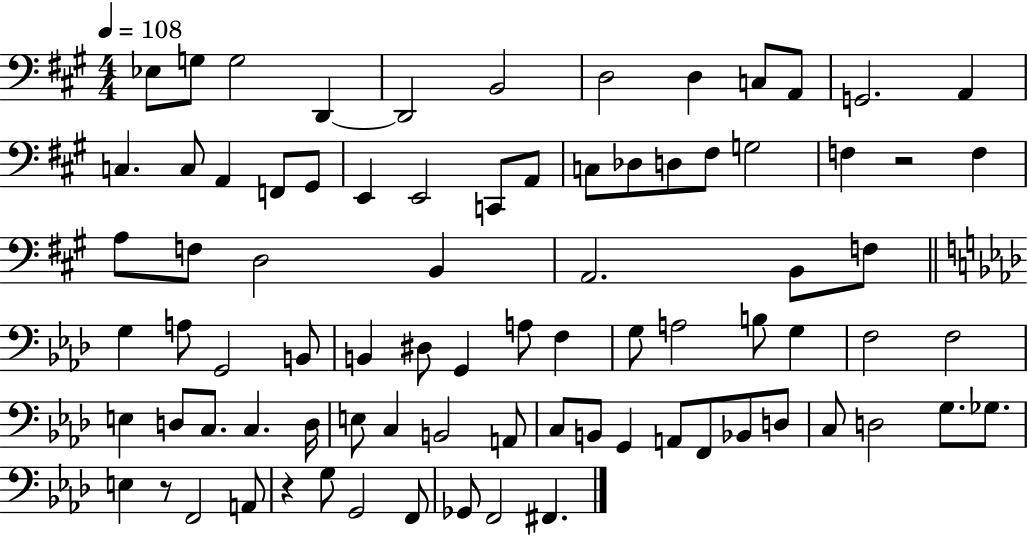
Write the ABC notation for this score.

X:1
T:
M:4/4
L:1/8
Q:1/4=108
K:A clef=bass
_E, =G, =G,4 D,,2- | D,,4 B,,4 | D,4 D,2 =C, A,, | =G,,6 A,,2 |
=C,3 =C, A,,2 =F,, G,, | E,,2 E,,4 =C,, A,, | =C, _D, =D, F, =G,4 | =F,2 z4 =F,2 |
A, =F, D,4 B,,2 | A,,6 B,, =F, ||
K:Ab clef=bass
G,2 =A, G,,4 =B,, | =B,,2 ^D, G,,2 =A, F,2 | G, =A,4 =B, G,2 | F,4 F,4 |
=E,2 =D, C,3/2 C,3 =D,/2 | =E, C,2 =B,,4 =A,, | C, =B,, G,,2 =A,, F,, _B,, =D, | C, =D,4 G,3/2 _G,3/2 |
=E,2 z F,,4 =A,, | z2 G, G,,4 F,, | _G,, F,,4 ^F,,3 |]